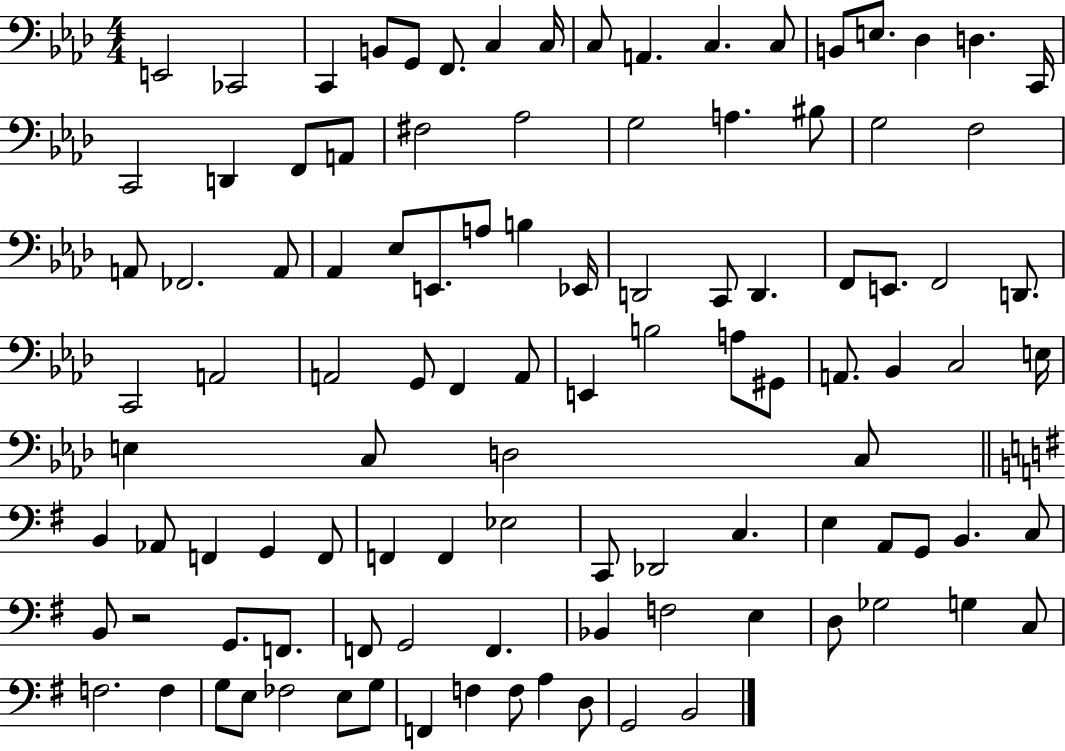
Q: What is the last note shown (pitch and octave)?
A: B2